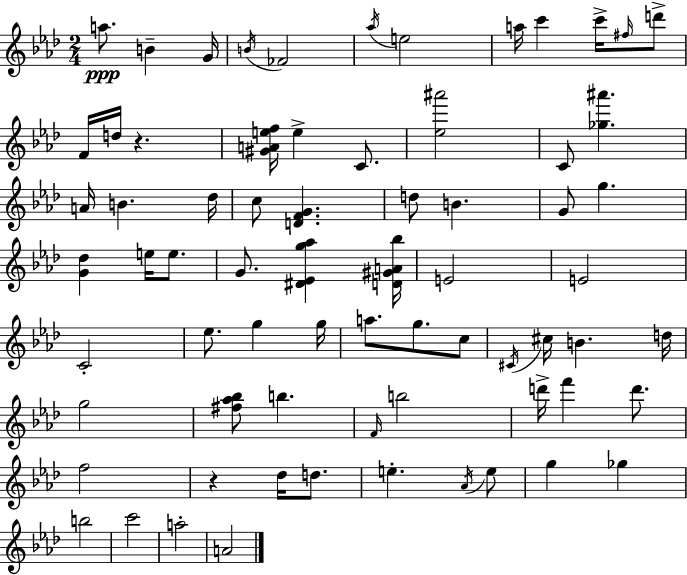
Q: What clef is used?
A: treble